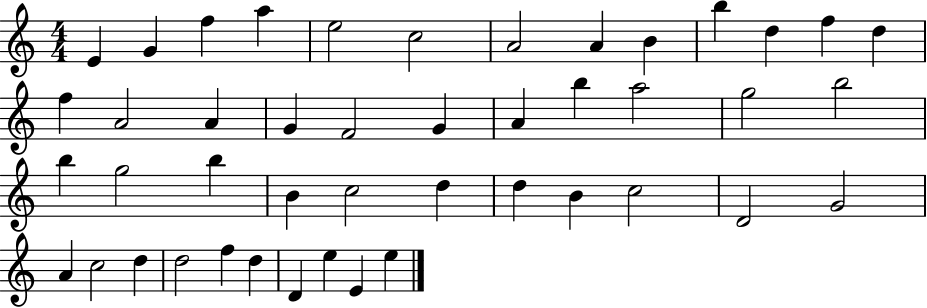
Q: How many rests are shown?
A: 0